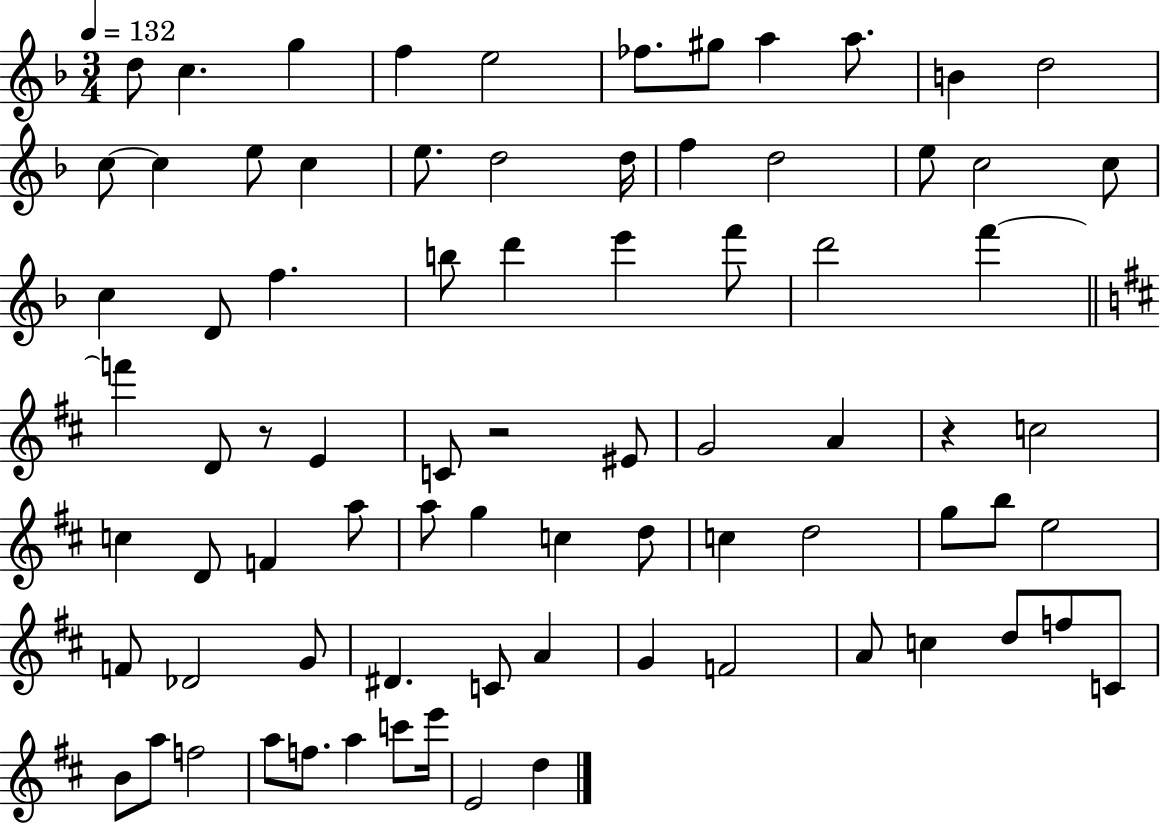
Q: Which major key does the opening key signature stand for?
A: F major